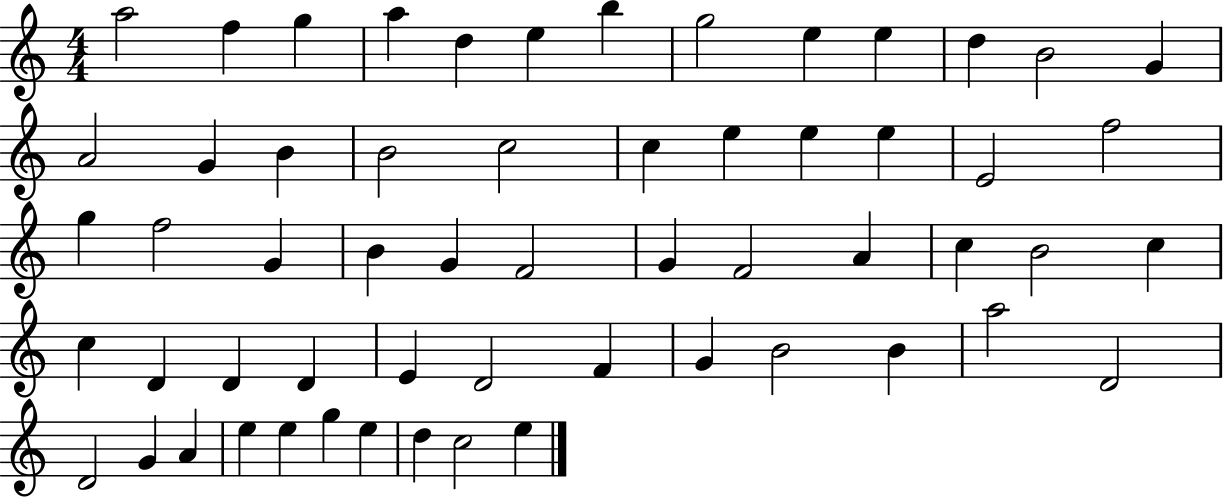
{
  \clef treble
  \numericTimeSignature
  \time 4/4
  \key c \major
  a''2 f''4 g''4 | a''4 d''4 e''4 b''4 | g''2 e''4 e''4 | d''4 b'2 g'4 | \break a'2 g'4 b'4 | b'2 c''2 | c''4 e''4 e''4 e''4 | e'2 f''2 | \break g''4 f''2 g'4 | b'4 g'4 f'2 | g'4 f'2 a'4 | c''4 b'2 c''4 | \break c''4 d'4 d'4 d'4 | e'4 d'2 f'4 | g'4 b'2 b'4 | a''2 d'2 | \break d'2 g'4 a'4 | e''4 e''4 g''4 e''4 | d''4 c''2 e''4 | \bar "|."
}